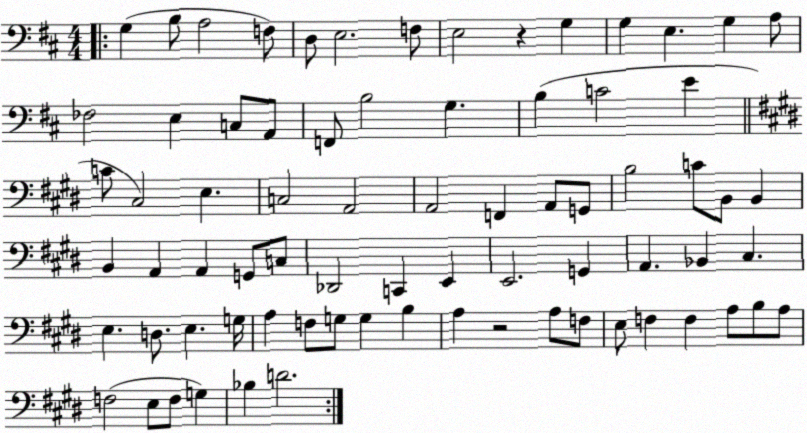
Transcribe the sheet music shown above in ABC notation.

X:1
T:
M:4/4
L:1/8
K:D clef=bass
|: (G,2 B, A,4 =F,) | D, E,6 =F, | E,4 z2 G,2 | G,2 E,3 G,2 A, |
_F,4 E,2 =C, A,, | =F,, B,4 G,3 | (B,2 =C4 E2 ||
K:E clef=bass
=C ^C,4) E,3 | =C,4 A,,4 | A,,4 =F,,2 A,, =G,, | B,4 =C B,, B,,2 |
B,,2 A,,2 A,,2 =G,, =C, | _D,,4 =C,,2 E,,2 | E,,6 =G,,2 | A,,3 _B,,2 C,3 |
E,3 =D,3/2 E,3 =G,/2 | A,2 =F, =G, =G,2 B,2 | A,2 z4 A, =F, | E, =F,2 =F,2 A, B, A, |
(=F,4 E, =F, =G,2) | _B,2 =D6 :|